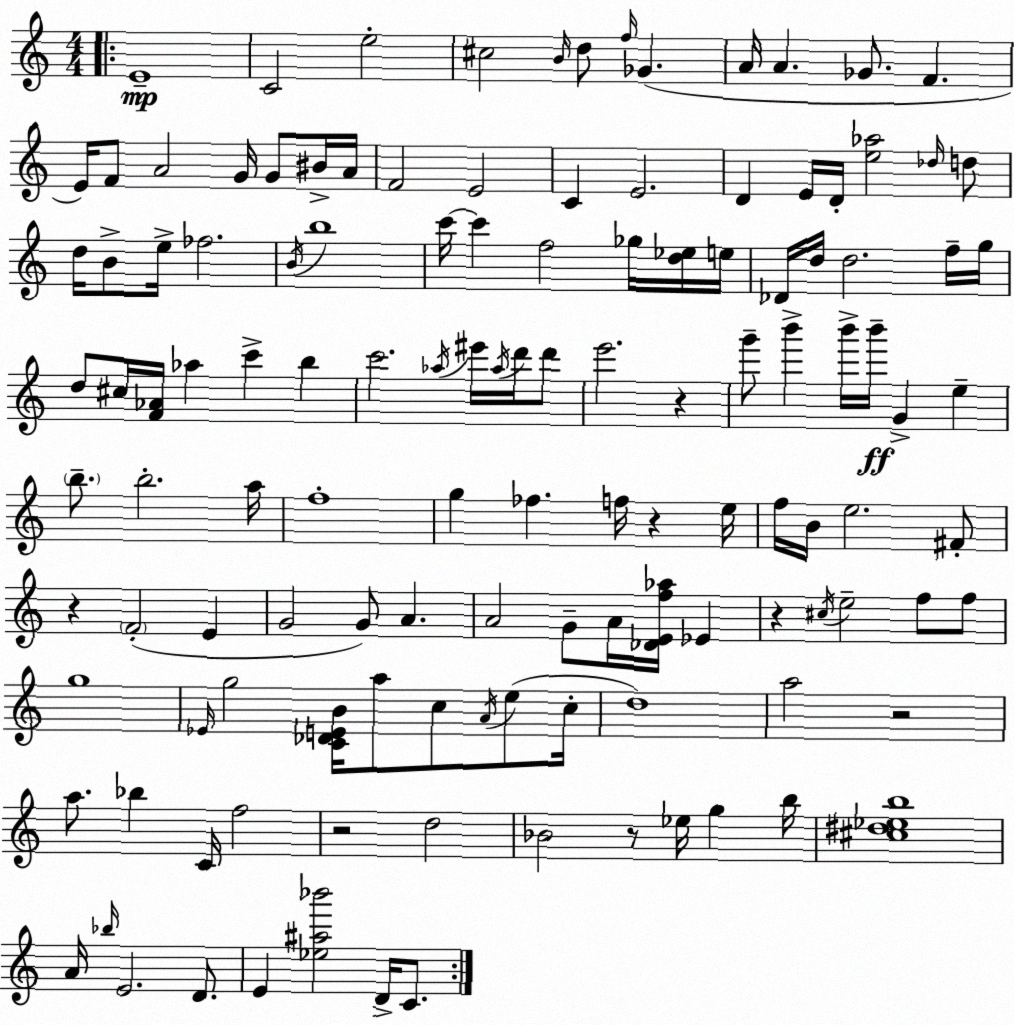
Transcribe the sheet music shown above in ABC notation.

X:1
T:
M:4/4
L:1/8
K:C
|: !mp!!tenuto!E8 | C4 .e4 | ^c4 {B/2} d {f/2} (_G3 | A/2 A3 _G3/2 F3 |
E/2) F A4 G/2 G !accent!^B/2 A/2 | F4 E4 | C2 E6 | D2 E/2 .D/2 [e_a]4 {_d/2} =d |
d/2 !accent!B !accent!e/2 _f6 | {/B/2} b8 | c'/2- c'2 f4 _g/2 [d_e]/2 =e/2 | _D/2 =d/2 =d6 !tenuto!f/2 g/2 |
d ^c/2 [F_A]/2 _a2 !accent!=c'2 b2 | c'6 {/_a/2} ^e'/2 {/_a/2} d'/2 d' | e'6 z2 | !tenuto!g' !accent!b'2 !accent!b'/2 !ff!!tenuto!b'/2 !accent!G2 !tenuto!e2 |
!tenuto!b3/2 .b6 a/2 | .f8 | g2 _f3 =f/2 z2 e/2 | f/2 B/2 e6 .^F |
z2 (.F4 E2 | G4 G) A3 | A4 !tenuto!G A/2 [_DEf_a]/2 _E2 | z2 {/^c/2} !tenuto!e4 f f |
g8 | {_E/2} g4 [C_D=EB]/2 a c {/A/2} (=e .c/2 | d8) | a4 z4 |
a3/2 _b2 C/2 f4 | z4 d4 | _B4 z _e/2 g2 =b/2 | [^c^d_eb]8 |
A/2 {_b/2} E6 D3/2 | E2 [_e^a_b']4 !accent!D/2 C3/2 :|